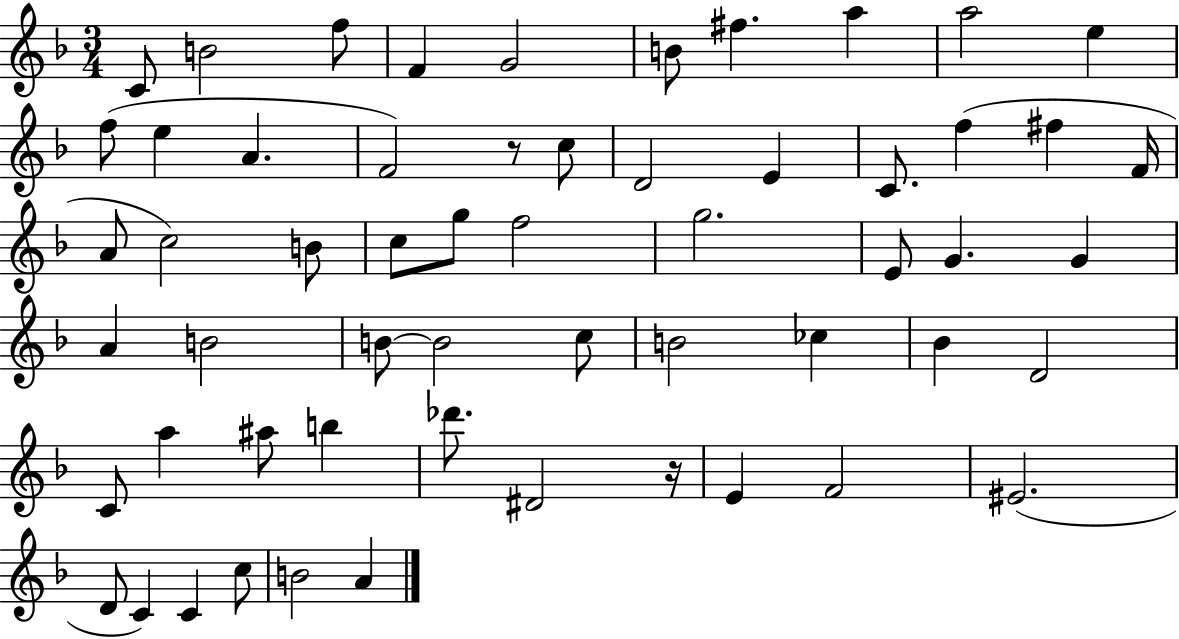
C4/e B4/h F5/e F4/q G4/h B4/e F#5/q. A5/q A5/h E5/q F5/e E5/q A4/q. F4/h R/e C5/e D4/h E4/q C4/e. F5/q F#5/q F4/s A4/e C5/h B4/e C5/e G5/e F5/h G5/h. E4/e G4/q. G4/q A4/q B4/h B4/e B4/h C5/e B4/h Cb5/q Bb4/q D4/h C4/e A5/q A#5/e B5/q Db6/e. D#4/h R/s E4/q F4/h E#4/h. D4/e C4/q C4/q C5/e B4/h A4/q